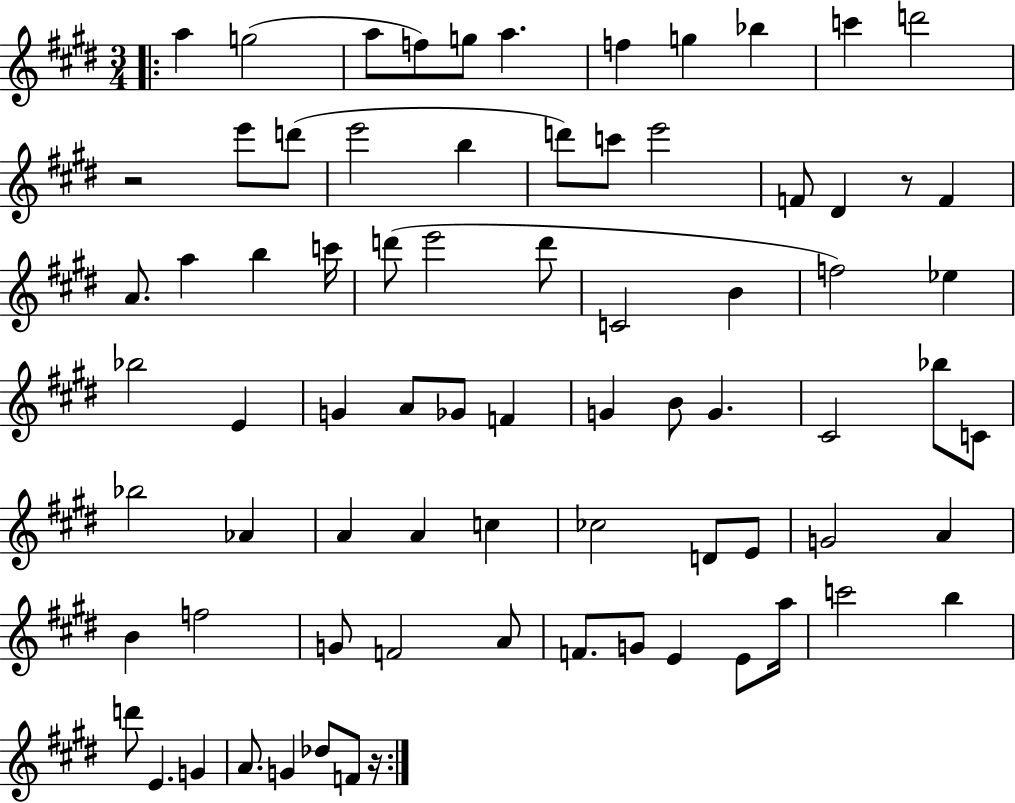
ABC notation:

X:1
T:
M:3/4
L:1/8
K:E
|: a2 (=g4 | a =f) =g a3 | =f2 =g2 _b2 | =c'2 =d'4 |
z4 e' (=d' | e'4 b2 | =d') =c' e'4 | =F D2 z =F2 |
A3/2 a2 b2 =c'/2 | (=d' e'4 =d' | =C4 B2 | =f4) _e2 |
_b4 E2 | =G2 A _G =F2 | =G2 B =G3 | C4 _b =C |
_b4 _A2 | A2 A2 =c2 | _c4 =D E | =G4 A2 |
B2 =f4 | =G =F4 A | =F3/2 =G E2 E a/2 | =c'4 b2 |
=d' E3 =G2 | A3/2 =G2 _d =F z/2 :|